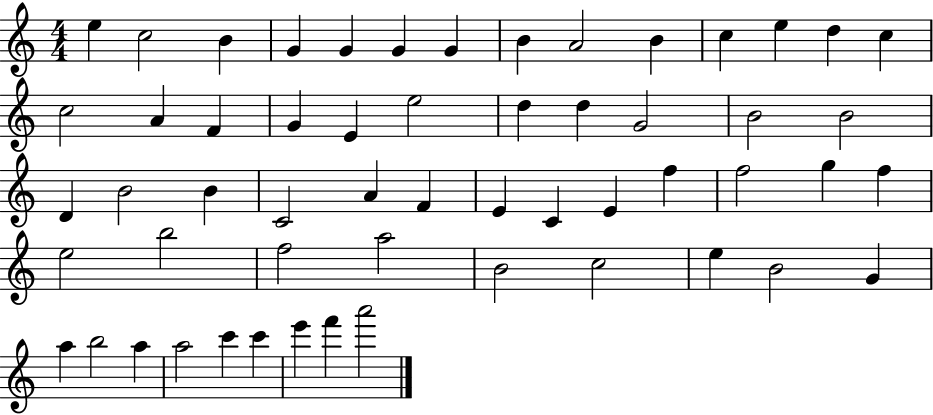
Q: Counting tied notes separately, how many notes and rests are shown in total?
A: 56